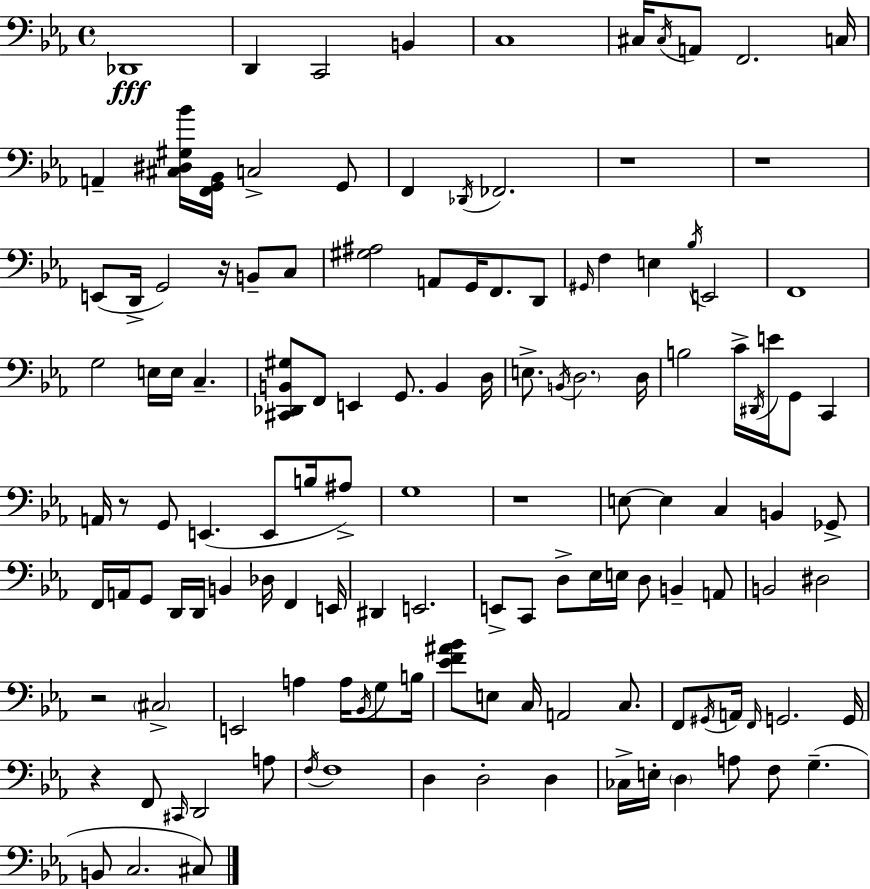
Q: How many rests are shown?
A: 7